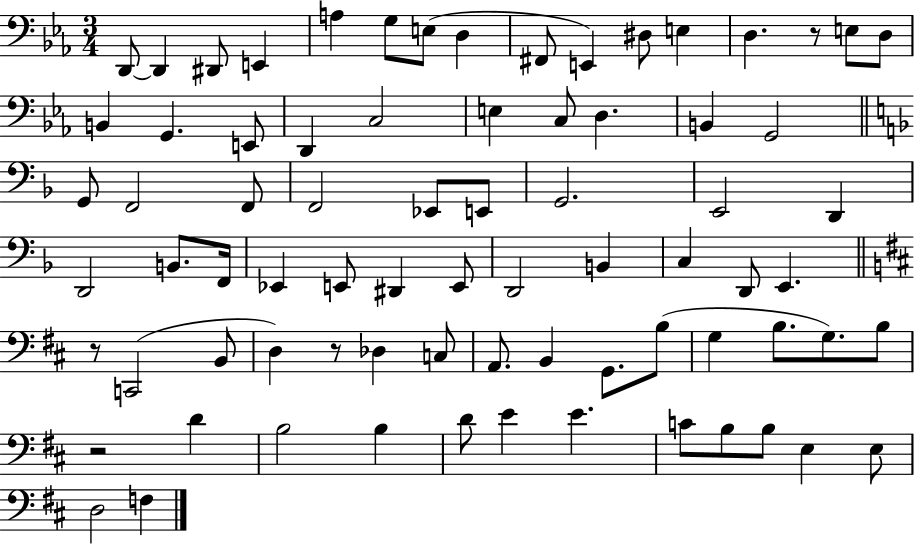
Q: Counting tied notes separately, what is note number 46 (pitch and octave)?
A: E2